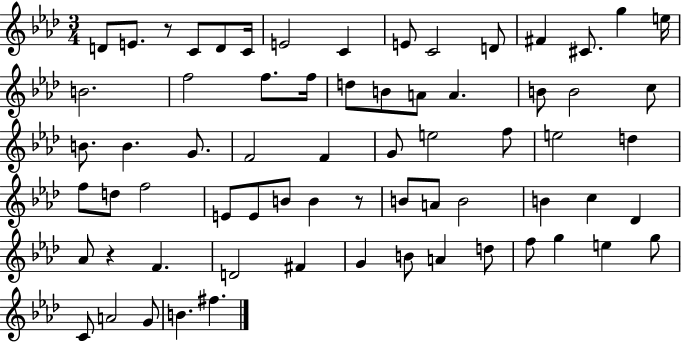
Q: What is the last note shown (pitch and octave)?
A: F#5